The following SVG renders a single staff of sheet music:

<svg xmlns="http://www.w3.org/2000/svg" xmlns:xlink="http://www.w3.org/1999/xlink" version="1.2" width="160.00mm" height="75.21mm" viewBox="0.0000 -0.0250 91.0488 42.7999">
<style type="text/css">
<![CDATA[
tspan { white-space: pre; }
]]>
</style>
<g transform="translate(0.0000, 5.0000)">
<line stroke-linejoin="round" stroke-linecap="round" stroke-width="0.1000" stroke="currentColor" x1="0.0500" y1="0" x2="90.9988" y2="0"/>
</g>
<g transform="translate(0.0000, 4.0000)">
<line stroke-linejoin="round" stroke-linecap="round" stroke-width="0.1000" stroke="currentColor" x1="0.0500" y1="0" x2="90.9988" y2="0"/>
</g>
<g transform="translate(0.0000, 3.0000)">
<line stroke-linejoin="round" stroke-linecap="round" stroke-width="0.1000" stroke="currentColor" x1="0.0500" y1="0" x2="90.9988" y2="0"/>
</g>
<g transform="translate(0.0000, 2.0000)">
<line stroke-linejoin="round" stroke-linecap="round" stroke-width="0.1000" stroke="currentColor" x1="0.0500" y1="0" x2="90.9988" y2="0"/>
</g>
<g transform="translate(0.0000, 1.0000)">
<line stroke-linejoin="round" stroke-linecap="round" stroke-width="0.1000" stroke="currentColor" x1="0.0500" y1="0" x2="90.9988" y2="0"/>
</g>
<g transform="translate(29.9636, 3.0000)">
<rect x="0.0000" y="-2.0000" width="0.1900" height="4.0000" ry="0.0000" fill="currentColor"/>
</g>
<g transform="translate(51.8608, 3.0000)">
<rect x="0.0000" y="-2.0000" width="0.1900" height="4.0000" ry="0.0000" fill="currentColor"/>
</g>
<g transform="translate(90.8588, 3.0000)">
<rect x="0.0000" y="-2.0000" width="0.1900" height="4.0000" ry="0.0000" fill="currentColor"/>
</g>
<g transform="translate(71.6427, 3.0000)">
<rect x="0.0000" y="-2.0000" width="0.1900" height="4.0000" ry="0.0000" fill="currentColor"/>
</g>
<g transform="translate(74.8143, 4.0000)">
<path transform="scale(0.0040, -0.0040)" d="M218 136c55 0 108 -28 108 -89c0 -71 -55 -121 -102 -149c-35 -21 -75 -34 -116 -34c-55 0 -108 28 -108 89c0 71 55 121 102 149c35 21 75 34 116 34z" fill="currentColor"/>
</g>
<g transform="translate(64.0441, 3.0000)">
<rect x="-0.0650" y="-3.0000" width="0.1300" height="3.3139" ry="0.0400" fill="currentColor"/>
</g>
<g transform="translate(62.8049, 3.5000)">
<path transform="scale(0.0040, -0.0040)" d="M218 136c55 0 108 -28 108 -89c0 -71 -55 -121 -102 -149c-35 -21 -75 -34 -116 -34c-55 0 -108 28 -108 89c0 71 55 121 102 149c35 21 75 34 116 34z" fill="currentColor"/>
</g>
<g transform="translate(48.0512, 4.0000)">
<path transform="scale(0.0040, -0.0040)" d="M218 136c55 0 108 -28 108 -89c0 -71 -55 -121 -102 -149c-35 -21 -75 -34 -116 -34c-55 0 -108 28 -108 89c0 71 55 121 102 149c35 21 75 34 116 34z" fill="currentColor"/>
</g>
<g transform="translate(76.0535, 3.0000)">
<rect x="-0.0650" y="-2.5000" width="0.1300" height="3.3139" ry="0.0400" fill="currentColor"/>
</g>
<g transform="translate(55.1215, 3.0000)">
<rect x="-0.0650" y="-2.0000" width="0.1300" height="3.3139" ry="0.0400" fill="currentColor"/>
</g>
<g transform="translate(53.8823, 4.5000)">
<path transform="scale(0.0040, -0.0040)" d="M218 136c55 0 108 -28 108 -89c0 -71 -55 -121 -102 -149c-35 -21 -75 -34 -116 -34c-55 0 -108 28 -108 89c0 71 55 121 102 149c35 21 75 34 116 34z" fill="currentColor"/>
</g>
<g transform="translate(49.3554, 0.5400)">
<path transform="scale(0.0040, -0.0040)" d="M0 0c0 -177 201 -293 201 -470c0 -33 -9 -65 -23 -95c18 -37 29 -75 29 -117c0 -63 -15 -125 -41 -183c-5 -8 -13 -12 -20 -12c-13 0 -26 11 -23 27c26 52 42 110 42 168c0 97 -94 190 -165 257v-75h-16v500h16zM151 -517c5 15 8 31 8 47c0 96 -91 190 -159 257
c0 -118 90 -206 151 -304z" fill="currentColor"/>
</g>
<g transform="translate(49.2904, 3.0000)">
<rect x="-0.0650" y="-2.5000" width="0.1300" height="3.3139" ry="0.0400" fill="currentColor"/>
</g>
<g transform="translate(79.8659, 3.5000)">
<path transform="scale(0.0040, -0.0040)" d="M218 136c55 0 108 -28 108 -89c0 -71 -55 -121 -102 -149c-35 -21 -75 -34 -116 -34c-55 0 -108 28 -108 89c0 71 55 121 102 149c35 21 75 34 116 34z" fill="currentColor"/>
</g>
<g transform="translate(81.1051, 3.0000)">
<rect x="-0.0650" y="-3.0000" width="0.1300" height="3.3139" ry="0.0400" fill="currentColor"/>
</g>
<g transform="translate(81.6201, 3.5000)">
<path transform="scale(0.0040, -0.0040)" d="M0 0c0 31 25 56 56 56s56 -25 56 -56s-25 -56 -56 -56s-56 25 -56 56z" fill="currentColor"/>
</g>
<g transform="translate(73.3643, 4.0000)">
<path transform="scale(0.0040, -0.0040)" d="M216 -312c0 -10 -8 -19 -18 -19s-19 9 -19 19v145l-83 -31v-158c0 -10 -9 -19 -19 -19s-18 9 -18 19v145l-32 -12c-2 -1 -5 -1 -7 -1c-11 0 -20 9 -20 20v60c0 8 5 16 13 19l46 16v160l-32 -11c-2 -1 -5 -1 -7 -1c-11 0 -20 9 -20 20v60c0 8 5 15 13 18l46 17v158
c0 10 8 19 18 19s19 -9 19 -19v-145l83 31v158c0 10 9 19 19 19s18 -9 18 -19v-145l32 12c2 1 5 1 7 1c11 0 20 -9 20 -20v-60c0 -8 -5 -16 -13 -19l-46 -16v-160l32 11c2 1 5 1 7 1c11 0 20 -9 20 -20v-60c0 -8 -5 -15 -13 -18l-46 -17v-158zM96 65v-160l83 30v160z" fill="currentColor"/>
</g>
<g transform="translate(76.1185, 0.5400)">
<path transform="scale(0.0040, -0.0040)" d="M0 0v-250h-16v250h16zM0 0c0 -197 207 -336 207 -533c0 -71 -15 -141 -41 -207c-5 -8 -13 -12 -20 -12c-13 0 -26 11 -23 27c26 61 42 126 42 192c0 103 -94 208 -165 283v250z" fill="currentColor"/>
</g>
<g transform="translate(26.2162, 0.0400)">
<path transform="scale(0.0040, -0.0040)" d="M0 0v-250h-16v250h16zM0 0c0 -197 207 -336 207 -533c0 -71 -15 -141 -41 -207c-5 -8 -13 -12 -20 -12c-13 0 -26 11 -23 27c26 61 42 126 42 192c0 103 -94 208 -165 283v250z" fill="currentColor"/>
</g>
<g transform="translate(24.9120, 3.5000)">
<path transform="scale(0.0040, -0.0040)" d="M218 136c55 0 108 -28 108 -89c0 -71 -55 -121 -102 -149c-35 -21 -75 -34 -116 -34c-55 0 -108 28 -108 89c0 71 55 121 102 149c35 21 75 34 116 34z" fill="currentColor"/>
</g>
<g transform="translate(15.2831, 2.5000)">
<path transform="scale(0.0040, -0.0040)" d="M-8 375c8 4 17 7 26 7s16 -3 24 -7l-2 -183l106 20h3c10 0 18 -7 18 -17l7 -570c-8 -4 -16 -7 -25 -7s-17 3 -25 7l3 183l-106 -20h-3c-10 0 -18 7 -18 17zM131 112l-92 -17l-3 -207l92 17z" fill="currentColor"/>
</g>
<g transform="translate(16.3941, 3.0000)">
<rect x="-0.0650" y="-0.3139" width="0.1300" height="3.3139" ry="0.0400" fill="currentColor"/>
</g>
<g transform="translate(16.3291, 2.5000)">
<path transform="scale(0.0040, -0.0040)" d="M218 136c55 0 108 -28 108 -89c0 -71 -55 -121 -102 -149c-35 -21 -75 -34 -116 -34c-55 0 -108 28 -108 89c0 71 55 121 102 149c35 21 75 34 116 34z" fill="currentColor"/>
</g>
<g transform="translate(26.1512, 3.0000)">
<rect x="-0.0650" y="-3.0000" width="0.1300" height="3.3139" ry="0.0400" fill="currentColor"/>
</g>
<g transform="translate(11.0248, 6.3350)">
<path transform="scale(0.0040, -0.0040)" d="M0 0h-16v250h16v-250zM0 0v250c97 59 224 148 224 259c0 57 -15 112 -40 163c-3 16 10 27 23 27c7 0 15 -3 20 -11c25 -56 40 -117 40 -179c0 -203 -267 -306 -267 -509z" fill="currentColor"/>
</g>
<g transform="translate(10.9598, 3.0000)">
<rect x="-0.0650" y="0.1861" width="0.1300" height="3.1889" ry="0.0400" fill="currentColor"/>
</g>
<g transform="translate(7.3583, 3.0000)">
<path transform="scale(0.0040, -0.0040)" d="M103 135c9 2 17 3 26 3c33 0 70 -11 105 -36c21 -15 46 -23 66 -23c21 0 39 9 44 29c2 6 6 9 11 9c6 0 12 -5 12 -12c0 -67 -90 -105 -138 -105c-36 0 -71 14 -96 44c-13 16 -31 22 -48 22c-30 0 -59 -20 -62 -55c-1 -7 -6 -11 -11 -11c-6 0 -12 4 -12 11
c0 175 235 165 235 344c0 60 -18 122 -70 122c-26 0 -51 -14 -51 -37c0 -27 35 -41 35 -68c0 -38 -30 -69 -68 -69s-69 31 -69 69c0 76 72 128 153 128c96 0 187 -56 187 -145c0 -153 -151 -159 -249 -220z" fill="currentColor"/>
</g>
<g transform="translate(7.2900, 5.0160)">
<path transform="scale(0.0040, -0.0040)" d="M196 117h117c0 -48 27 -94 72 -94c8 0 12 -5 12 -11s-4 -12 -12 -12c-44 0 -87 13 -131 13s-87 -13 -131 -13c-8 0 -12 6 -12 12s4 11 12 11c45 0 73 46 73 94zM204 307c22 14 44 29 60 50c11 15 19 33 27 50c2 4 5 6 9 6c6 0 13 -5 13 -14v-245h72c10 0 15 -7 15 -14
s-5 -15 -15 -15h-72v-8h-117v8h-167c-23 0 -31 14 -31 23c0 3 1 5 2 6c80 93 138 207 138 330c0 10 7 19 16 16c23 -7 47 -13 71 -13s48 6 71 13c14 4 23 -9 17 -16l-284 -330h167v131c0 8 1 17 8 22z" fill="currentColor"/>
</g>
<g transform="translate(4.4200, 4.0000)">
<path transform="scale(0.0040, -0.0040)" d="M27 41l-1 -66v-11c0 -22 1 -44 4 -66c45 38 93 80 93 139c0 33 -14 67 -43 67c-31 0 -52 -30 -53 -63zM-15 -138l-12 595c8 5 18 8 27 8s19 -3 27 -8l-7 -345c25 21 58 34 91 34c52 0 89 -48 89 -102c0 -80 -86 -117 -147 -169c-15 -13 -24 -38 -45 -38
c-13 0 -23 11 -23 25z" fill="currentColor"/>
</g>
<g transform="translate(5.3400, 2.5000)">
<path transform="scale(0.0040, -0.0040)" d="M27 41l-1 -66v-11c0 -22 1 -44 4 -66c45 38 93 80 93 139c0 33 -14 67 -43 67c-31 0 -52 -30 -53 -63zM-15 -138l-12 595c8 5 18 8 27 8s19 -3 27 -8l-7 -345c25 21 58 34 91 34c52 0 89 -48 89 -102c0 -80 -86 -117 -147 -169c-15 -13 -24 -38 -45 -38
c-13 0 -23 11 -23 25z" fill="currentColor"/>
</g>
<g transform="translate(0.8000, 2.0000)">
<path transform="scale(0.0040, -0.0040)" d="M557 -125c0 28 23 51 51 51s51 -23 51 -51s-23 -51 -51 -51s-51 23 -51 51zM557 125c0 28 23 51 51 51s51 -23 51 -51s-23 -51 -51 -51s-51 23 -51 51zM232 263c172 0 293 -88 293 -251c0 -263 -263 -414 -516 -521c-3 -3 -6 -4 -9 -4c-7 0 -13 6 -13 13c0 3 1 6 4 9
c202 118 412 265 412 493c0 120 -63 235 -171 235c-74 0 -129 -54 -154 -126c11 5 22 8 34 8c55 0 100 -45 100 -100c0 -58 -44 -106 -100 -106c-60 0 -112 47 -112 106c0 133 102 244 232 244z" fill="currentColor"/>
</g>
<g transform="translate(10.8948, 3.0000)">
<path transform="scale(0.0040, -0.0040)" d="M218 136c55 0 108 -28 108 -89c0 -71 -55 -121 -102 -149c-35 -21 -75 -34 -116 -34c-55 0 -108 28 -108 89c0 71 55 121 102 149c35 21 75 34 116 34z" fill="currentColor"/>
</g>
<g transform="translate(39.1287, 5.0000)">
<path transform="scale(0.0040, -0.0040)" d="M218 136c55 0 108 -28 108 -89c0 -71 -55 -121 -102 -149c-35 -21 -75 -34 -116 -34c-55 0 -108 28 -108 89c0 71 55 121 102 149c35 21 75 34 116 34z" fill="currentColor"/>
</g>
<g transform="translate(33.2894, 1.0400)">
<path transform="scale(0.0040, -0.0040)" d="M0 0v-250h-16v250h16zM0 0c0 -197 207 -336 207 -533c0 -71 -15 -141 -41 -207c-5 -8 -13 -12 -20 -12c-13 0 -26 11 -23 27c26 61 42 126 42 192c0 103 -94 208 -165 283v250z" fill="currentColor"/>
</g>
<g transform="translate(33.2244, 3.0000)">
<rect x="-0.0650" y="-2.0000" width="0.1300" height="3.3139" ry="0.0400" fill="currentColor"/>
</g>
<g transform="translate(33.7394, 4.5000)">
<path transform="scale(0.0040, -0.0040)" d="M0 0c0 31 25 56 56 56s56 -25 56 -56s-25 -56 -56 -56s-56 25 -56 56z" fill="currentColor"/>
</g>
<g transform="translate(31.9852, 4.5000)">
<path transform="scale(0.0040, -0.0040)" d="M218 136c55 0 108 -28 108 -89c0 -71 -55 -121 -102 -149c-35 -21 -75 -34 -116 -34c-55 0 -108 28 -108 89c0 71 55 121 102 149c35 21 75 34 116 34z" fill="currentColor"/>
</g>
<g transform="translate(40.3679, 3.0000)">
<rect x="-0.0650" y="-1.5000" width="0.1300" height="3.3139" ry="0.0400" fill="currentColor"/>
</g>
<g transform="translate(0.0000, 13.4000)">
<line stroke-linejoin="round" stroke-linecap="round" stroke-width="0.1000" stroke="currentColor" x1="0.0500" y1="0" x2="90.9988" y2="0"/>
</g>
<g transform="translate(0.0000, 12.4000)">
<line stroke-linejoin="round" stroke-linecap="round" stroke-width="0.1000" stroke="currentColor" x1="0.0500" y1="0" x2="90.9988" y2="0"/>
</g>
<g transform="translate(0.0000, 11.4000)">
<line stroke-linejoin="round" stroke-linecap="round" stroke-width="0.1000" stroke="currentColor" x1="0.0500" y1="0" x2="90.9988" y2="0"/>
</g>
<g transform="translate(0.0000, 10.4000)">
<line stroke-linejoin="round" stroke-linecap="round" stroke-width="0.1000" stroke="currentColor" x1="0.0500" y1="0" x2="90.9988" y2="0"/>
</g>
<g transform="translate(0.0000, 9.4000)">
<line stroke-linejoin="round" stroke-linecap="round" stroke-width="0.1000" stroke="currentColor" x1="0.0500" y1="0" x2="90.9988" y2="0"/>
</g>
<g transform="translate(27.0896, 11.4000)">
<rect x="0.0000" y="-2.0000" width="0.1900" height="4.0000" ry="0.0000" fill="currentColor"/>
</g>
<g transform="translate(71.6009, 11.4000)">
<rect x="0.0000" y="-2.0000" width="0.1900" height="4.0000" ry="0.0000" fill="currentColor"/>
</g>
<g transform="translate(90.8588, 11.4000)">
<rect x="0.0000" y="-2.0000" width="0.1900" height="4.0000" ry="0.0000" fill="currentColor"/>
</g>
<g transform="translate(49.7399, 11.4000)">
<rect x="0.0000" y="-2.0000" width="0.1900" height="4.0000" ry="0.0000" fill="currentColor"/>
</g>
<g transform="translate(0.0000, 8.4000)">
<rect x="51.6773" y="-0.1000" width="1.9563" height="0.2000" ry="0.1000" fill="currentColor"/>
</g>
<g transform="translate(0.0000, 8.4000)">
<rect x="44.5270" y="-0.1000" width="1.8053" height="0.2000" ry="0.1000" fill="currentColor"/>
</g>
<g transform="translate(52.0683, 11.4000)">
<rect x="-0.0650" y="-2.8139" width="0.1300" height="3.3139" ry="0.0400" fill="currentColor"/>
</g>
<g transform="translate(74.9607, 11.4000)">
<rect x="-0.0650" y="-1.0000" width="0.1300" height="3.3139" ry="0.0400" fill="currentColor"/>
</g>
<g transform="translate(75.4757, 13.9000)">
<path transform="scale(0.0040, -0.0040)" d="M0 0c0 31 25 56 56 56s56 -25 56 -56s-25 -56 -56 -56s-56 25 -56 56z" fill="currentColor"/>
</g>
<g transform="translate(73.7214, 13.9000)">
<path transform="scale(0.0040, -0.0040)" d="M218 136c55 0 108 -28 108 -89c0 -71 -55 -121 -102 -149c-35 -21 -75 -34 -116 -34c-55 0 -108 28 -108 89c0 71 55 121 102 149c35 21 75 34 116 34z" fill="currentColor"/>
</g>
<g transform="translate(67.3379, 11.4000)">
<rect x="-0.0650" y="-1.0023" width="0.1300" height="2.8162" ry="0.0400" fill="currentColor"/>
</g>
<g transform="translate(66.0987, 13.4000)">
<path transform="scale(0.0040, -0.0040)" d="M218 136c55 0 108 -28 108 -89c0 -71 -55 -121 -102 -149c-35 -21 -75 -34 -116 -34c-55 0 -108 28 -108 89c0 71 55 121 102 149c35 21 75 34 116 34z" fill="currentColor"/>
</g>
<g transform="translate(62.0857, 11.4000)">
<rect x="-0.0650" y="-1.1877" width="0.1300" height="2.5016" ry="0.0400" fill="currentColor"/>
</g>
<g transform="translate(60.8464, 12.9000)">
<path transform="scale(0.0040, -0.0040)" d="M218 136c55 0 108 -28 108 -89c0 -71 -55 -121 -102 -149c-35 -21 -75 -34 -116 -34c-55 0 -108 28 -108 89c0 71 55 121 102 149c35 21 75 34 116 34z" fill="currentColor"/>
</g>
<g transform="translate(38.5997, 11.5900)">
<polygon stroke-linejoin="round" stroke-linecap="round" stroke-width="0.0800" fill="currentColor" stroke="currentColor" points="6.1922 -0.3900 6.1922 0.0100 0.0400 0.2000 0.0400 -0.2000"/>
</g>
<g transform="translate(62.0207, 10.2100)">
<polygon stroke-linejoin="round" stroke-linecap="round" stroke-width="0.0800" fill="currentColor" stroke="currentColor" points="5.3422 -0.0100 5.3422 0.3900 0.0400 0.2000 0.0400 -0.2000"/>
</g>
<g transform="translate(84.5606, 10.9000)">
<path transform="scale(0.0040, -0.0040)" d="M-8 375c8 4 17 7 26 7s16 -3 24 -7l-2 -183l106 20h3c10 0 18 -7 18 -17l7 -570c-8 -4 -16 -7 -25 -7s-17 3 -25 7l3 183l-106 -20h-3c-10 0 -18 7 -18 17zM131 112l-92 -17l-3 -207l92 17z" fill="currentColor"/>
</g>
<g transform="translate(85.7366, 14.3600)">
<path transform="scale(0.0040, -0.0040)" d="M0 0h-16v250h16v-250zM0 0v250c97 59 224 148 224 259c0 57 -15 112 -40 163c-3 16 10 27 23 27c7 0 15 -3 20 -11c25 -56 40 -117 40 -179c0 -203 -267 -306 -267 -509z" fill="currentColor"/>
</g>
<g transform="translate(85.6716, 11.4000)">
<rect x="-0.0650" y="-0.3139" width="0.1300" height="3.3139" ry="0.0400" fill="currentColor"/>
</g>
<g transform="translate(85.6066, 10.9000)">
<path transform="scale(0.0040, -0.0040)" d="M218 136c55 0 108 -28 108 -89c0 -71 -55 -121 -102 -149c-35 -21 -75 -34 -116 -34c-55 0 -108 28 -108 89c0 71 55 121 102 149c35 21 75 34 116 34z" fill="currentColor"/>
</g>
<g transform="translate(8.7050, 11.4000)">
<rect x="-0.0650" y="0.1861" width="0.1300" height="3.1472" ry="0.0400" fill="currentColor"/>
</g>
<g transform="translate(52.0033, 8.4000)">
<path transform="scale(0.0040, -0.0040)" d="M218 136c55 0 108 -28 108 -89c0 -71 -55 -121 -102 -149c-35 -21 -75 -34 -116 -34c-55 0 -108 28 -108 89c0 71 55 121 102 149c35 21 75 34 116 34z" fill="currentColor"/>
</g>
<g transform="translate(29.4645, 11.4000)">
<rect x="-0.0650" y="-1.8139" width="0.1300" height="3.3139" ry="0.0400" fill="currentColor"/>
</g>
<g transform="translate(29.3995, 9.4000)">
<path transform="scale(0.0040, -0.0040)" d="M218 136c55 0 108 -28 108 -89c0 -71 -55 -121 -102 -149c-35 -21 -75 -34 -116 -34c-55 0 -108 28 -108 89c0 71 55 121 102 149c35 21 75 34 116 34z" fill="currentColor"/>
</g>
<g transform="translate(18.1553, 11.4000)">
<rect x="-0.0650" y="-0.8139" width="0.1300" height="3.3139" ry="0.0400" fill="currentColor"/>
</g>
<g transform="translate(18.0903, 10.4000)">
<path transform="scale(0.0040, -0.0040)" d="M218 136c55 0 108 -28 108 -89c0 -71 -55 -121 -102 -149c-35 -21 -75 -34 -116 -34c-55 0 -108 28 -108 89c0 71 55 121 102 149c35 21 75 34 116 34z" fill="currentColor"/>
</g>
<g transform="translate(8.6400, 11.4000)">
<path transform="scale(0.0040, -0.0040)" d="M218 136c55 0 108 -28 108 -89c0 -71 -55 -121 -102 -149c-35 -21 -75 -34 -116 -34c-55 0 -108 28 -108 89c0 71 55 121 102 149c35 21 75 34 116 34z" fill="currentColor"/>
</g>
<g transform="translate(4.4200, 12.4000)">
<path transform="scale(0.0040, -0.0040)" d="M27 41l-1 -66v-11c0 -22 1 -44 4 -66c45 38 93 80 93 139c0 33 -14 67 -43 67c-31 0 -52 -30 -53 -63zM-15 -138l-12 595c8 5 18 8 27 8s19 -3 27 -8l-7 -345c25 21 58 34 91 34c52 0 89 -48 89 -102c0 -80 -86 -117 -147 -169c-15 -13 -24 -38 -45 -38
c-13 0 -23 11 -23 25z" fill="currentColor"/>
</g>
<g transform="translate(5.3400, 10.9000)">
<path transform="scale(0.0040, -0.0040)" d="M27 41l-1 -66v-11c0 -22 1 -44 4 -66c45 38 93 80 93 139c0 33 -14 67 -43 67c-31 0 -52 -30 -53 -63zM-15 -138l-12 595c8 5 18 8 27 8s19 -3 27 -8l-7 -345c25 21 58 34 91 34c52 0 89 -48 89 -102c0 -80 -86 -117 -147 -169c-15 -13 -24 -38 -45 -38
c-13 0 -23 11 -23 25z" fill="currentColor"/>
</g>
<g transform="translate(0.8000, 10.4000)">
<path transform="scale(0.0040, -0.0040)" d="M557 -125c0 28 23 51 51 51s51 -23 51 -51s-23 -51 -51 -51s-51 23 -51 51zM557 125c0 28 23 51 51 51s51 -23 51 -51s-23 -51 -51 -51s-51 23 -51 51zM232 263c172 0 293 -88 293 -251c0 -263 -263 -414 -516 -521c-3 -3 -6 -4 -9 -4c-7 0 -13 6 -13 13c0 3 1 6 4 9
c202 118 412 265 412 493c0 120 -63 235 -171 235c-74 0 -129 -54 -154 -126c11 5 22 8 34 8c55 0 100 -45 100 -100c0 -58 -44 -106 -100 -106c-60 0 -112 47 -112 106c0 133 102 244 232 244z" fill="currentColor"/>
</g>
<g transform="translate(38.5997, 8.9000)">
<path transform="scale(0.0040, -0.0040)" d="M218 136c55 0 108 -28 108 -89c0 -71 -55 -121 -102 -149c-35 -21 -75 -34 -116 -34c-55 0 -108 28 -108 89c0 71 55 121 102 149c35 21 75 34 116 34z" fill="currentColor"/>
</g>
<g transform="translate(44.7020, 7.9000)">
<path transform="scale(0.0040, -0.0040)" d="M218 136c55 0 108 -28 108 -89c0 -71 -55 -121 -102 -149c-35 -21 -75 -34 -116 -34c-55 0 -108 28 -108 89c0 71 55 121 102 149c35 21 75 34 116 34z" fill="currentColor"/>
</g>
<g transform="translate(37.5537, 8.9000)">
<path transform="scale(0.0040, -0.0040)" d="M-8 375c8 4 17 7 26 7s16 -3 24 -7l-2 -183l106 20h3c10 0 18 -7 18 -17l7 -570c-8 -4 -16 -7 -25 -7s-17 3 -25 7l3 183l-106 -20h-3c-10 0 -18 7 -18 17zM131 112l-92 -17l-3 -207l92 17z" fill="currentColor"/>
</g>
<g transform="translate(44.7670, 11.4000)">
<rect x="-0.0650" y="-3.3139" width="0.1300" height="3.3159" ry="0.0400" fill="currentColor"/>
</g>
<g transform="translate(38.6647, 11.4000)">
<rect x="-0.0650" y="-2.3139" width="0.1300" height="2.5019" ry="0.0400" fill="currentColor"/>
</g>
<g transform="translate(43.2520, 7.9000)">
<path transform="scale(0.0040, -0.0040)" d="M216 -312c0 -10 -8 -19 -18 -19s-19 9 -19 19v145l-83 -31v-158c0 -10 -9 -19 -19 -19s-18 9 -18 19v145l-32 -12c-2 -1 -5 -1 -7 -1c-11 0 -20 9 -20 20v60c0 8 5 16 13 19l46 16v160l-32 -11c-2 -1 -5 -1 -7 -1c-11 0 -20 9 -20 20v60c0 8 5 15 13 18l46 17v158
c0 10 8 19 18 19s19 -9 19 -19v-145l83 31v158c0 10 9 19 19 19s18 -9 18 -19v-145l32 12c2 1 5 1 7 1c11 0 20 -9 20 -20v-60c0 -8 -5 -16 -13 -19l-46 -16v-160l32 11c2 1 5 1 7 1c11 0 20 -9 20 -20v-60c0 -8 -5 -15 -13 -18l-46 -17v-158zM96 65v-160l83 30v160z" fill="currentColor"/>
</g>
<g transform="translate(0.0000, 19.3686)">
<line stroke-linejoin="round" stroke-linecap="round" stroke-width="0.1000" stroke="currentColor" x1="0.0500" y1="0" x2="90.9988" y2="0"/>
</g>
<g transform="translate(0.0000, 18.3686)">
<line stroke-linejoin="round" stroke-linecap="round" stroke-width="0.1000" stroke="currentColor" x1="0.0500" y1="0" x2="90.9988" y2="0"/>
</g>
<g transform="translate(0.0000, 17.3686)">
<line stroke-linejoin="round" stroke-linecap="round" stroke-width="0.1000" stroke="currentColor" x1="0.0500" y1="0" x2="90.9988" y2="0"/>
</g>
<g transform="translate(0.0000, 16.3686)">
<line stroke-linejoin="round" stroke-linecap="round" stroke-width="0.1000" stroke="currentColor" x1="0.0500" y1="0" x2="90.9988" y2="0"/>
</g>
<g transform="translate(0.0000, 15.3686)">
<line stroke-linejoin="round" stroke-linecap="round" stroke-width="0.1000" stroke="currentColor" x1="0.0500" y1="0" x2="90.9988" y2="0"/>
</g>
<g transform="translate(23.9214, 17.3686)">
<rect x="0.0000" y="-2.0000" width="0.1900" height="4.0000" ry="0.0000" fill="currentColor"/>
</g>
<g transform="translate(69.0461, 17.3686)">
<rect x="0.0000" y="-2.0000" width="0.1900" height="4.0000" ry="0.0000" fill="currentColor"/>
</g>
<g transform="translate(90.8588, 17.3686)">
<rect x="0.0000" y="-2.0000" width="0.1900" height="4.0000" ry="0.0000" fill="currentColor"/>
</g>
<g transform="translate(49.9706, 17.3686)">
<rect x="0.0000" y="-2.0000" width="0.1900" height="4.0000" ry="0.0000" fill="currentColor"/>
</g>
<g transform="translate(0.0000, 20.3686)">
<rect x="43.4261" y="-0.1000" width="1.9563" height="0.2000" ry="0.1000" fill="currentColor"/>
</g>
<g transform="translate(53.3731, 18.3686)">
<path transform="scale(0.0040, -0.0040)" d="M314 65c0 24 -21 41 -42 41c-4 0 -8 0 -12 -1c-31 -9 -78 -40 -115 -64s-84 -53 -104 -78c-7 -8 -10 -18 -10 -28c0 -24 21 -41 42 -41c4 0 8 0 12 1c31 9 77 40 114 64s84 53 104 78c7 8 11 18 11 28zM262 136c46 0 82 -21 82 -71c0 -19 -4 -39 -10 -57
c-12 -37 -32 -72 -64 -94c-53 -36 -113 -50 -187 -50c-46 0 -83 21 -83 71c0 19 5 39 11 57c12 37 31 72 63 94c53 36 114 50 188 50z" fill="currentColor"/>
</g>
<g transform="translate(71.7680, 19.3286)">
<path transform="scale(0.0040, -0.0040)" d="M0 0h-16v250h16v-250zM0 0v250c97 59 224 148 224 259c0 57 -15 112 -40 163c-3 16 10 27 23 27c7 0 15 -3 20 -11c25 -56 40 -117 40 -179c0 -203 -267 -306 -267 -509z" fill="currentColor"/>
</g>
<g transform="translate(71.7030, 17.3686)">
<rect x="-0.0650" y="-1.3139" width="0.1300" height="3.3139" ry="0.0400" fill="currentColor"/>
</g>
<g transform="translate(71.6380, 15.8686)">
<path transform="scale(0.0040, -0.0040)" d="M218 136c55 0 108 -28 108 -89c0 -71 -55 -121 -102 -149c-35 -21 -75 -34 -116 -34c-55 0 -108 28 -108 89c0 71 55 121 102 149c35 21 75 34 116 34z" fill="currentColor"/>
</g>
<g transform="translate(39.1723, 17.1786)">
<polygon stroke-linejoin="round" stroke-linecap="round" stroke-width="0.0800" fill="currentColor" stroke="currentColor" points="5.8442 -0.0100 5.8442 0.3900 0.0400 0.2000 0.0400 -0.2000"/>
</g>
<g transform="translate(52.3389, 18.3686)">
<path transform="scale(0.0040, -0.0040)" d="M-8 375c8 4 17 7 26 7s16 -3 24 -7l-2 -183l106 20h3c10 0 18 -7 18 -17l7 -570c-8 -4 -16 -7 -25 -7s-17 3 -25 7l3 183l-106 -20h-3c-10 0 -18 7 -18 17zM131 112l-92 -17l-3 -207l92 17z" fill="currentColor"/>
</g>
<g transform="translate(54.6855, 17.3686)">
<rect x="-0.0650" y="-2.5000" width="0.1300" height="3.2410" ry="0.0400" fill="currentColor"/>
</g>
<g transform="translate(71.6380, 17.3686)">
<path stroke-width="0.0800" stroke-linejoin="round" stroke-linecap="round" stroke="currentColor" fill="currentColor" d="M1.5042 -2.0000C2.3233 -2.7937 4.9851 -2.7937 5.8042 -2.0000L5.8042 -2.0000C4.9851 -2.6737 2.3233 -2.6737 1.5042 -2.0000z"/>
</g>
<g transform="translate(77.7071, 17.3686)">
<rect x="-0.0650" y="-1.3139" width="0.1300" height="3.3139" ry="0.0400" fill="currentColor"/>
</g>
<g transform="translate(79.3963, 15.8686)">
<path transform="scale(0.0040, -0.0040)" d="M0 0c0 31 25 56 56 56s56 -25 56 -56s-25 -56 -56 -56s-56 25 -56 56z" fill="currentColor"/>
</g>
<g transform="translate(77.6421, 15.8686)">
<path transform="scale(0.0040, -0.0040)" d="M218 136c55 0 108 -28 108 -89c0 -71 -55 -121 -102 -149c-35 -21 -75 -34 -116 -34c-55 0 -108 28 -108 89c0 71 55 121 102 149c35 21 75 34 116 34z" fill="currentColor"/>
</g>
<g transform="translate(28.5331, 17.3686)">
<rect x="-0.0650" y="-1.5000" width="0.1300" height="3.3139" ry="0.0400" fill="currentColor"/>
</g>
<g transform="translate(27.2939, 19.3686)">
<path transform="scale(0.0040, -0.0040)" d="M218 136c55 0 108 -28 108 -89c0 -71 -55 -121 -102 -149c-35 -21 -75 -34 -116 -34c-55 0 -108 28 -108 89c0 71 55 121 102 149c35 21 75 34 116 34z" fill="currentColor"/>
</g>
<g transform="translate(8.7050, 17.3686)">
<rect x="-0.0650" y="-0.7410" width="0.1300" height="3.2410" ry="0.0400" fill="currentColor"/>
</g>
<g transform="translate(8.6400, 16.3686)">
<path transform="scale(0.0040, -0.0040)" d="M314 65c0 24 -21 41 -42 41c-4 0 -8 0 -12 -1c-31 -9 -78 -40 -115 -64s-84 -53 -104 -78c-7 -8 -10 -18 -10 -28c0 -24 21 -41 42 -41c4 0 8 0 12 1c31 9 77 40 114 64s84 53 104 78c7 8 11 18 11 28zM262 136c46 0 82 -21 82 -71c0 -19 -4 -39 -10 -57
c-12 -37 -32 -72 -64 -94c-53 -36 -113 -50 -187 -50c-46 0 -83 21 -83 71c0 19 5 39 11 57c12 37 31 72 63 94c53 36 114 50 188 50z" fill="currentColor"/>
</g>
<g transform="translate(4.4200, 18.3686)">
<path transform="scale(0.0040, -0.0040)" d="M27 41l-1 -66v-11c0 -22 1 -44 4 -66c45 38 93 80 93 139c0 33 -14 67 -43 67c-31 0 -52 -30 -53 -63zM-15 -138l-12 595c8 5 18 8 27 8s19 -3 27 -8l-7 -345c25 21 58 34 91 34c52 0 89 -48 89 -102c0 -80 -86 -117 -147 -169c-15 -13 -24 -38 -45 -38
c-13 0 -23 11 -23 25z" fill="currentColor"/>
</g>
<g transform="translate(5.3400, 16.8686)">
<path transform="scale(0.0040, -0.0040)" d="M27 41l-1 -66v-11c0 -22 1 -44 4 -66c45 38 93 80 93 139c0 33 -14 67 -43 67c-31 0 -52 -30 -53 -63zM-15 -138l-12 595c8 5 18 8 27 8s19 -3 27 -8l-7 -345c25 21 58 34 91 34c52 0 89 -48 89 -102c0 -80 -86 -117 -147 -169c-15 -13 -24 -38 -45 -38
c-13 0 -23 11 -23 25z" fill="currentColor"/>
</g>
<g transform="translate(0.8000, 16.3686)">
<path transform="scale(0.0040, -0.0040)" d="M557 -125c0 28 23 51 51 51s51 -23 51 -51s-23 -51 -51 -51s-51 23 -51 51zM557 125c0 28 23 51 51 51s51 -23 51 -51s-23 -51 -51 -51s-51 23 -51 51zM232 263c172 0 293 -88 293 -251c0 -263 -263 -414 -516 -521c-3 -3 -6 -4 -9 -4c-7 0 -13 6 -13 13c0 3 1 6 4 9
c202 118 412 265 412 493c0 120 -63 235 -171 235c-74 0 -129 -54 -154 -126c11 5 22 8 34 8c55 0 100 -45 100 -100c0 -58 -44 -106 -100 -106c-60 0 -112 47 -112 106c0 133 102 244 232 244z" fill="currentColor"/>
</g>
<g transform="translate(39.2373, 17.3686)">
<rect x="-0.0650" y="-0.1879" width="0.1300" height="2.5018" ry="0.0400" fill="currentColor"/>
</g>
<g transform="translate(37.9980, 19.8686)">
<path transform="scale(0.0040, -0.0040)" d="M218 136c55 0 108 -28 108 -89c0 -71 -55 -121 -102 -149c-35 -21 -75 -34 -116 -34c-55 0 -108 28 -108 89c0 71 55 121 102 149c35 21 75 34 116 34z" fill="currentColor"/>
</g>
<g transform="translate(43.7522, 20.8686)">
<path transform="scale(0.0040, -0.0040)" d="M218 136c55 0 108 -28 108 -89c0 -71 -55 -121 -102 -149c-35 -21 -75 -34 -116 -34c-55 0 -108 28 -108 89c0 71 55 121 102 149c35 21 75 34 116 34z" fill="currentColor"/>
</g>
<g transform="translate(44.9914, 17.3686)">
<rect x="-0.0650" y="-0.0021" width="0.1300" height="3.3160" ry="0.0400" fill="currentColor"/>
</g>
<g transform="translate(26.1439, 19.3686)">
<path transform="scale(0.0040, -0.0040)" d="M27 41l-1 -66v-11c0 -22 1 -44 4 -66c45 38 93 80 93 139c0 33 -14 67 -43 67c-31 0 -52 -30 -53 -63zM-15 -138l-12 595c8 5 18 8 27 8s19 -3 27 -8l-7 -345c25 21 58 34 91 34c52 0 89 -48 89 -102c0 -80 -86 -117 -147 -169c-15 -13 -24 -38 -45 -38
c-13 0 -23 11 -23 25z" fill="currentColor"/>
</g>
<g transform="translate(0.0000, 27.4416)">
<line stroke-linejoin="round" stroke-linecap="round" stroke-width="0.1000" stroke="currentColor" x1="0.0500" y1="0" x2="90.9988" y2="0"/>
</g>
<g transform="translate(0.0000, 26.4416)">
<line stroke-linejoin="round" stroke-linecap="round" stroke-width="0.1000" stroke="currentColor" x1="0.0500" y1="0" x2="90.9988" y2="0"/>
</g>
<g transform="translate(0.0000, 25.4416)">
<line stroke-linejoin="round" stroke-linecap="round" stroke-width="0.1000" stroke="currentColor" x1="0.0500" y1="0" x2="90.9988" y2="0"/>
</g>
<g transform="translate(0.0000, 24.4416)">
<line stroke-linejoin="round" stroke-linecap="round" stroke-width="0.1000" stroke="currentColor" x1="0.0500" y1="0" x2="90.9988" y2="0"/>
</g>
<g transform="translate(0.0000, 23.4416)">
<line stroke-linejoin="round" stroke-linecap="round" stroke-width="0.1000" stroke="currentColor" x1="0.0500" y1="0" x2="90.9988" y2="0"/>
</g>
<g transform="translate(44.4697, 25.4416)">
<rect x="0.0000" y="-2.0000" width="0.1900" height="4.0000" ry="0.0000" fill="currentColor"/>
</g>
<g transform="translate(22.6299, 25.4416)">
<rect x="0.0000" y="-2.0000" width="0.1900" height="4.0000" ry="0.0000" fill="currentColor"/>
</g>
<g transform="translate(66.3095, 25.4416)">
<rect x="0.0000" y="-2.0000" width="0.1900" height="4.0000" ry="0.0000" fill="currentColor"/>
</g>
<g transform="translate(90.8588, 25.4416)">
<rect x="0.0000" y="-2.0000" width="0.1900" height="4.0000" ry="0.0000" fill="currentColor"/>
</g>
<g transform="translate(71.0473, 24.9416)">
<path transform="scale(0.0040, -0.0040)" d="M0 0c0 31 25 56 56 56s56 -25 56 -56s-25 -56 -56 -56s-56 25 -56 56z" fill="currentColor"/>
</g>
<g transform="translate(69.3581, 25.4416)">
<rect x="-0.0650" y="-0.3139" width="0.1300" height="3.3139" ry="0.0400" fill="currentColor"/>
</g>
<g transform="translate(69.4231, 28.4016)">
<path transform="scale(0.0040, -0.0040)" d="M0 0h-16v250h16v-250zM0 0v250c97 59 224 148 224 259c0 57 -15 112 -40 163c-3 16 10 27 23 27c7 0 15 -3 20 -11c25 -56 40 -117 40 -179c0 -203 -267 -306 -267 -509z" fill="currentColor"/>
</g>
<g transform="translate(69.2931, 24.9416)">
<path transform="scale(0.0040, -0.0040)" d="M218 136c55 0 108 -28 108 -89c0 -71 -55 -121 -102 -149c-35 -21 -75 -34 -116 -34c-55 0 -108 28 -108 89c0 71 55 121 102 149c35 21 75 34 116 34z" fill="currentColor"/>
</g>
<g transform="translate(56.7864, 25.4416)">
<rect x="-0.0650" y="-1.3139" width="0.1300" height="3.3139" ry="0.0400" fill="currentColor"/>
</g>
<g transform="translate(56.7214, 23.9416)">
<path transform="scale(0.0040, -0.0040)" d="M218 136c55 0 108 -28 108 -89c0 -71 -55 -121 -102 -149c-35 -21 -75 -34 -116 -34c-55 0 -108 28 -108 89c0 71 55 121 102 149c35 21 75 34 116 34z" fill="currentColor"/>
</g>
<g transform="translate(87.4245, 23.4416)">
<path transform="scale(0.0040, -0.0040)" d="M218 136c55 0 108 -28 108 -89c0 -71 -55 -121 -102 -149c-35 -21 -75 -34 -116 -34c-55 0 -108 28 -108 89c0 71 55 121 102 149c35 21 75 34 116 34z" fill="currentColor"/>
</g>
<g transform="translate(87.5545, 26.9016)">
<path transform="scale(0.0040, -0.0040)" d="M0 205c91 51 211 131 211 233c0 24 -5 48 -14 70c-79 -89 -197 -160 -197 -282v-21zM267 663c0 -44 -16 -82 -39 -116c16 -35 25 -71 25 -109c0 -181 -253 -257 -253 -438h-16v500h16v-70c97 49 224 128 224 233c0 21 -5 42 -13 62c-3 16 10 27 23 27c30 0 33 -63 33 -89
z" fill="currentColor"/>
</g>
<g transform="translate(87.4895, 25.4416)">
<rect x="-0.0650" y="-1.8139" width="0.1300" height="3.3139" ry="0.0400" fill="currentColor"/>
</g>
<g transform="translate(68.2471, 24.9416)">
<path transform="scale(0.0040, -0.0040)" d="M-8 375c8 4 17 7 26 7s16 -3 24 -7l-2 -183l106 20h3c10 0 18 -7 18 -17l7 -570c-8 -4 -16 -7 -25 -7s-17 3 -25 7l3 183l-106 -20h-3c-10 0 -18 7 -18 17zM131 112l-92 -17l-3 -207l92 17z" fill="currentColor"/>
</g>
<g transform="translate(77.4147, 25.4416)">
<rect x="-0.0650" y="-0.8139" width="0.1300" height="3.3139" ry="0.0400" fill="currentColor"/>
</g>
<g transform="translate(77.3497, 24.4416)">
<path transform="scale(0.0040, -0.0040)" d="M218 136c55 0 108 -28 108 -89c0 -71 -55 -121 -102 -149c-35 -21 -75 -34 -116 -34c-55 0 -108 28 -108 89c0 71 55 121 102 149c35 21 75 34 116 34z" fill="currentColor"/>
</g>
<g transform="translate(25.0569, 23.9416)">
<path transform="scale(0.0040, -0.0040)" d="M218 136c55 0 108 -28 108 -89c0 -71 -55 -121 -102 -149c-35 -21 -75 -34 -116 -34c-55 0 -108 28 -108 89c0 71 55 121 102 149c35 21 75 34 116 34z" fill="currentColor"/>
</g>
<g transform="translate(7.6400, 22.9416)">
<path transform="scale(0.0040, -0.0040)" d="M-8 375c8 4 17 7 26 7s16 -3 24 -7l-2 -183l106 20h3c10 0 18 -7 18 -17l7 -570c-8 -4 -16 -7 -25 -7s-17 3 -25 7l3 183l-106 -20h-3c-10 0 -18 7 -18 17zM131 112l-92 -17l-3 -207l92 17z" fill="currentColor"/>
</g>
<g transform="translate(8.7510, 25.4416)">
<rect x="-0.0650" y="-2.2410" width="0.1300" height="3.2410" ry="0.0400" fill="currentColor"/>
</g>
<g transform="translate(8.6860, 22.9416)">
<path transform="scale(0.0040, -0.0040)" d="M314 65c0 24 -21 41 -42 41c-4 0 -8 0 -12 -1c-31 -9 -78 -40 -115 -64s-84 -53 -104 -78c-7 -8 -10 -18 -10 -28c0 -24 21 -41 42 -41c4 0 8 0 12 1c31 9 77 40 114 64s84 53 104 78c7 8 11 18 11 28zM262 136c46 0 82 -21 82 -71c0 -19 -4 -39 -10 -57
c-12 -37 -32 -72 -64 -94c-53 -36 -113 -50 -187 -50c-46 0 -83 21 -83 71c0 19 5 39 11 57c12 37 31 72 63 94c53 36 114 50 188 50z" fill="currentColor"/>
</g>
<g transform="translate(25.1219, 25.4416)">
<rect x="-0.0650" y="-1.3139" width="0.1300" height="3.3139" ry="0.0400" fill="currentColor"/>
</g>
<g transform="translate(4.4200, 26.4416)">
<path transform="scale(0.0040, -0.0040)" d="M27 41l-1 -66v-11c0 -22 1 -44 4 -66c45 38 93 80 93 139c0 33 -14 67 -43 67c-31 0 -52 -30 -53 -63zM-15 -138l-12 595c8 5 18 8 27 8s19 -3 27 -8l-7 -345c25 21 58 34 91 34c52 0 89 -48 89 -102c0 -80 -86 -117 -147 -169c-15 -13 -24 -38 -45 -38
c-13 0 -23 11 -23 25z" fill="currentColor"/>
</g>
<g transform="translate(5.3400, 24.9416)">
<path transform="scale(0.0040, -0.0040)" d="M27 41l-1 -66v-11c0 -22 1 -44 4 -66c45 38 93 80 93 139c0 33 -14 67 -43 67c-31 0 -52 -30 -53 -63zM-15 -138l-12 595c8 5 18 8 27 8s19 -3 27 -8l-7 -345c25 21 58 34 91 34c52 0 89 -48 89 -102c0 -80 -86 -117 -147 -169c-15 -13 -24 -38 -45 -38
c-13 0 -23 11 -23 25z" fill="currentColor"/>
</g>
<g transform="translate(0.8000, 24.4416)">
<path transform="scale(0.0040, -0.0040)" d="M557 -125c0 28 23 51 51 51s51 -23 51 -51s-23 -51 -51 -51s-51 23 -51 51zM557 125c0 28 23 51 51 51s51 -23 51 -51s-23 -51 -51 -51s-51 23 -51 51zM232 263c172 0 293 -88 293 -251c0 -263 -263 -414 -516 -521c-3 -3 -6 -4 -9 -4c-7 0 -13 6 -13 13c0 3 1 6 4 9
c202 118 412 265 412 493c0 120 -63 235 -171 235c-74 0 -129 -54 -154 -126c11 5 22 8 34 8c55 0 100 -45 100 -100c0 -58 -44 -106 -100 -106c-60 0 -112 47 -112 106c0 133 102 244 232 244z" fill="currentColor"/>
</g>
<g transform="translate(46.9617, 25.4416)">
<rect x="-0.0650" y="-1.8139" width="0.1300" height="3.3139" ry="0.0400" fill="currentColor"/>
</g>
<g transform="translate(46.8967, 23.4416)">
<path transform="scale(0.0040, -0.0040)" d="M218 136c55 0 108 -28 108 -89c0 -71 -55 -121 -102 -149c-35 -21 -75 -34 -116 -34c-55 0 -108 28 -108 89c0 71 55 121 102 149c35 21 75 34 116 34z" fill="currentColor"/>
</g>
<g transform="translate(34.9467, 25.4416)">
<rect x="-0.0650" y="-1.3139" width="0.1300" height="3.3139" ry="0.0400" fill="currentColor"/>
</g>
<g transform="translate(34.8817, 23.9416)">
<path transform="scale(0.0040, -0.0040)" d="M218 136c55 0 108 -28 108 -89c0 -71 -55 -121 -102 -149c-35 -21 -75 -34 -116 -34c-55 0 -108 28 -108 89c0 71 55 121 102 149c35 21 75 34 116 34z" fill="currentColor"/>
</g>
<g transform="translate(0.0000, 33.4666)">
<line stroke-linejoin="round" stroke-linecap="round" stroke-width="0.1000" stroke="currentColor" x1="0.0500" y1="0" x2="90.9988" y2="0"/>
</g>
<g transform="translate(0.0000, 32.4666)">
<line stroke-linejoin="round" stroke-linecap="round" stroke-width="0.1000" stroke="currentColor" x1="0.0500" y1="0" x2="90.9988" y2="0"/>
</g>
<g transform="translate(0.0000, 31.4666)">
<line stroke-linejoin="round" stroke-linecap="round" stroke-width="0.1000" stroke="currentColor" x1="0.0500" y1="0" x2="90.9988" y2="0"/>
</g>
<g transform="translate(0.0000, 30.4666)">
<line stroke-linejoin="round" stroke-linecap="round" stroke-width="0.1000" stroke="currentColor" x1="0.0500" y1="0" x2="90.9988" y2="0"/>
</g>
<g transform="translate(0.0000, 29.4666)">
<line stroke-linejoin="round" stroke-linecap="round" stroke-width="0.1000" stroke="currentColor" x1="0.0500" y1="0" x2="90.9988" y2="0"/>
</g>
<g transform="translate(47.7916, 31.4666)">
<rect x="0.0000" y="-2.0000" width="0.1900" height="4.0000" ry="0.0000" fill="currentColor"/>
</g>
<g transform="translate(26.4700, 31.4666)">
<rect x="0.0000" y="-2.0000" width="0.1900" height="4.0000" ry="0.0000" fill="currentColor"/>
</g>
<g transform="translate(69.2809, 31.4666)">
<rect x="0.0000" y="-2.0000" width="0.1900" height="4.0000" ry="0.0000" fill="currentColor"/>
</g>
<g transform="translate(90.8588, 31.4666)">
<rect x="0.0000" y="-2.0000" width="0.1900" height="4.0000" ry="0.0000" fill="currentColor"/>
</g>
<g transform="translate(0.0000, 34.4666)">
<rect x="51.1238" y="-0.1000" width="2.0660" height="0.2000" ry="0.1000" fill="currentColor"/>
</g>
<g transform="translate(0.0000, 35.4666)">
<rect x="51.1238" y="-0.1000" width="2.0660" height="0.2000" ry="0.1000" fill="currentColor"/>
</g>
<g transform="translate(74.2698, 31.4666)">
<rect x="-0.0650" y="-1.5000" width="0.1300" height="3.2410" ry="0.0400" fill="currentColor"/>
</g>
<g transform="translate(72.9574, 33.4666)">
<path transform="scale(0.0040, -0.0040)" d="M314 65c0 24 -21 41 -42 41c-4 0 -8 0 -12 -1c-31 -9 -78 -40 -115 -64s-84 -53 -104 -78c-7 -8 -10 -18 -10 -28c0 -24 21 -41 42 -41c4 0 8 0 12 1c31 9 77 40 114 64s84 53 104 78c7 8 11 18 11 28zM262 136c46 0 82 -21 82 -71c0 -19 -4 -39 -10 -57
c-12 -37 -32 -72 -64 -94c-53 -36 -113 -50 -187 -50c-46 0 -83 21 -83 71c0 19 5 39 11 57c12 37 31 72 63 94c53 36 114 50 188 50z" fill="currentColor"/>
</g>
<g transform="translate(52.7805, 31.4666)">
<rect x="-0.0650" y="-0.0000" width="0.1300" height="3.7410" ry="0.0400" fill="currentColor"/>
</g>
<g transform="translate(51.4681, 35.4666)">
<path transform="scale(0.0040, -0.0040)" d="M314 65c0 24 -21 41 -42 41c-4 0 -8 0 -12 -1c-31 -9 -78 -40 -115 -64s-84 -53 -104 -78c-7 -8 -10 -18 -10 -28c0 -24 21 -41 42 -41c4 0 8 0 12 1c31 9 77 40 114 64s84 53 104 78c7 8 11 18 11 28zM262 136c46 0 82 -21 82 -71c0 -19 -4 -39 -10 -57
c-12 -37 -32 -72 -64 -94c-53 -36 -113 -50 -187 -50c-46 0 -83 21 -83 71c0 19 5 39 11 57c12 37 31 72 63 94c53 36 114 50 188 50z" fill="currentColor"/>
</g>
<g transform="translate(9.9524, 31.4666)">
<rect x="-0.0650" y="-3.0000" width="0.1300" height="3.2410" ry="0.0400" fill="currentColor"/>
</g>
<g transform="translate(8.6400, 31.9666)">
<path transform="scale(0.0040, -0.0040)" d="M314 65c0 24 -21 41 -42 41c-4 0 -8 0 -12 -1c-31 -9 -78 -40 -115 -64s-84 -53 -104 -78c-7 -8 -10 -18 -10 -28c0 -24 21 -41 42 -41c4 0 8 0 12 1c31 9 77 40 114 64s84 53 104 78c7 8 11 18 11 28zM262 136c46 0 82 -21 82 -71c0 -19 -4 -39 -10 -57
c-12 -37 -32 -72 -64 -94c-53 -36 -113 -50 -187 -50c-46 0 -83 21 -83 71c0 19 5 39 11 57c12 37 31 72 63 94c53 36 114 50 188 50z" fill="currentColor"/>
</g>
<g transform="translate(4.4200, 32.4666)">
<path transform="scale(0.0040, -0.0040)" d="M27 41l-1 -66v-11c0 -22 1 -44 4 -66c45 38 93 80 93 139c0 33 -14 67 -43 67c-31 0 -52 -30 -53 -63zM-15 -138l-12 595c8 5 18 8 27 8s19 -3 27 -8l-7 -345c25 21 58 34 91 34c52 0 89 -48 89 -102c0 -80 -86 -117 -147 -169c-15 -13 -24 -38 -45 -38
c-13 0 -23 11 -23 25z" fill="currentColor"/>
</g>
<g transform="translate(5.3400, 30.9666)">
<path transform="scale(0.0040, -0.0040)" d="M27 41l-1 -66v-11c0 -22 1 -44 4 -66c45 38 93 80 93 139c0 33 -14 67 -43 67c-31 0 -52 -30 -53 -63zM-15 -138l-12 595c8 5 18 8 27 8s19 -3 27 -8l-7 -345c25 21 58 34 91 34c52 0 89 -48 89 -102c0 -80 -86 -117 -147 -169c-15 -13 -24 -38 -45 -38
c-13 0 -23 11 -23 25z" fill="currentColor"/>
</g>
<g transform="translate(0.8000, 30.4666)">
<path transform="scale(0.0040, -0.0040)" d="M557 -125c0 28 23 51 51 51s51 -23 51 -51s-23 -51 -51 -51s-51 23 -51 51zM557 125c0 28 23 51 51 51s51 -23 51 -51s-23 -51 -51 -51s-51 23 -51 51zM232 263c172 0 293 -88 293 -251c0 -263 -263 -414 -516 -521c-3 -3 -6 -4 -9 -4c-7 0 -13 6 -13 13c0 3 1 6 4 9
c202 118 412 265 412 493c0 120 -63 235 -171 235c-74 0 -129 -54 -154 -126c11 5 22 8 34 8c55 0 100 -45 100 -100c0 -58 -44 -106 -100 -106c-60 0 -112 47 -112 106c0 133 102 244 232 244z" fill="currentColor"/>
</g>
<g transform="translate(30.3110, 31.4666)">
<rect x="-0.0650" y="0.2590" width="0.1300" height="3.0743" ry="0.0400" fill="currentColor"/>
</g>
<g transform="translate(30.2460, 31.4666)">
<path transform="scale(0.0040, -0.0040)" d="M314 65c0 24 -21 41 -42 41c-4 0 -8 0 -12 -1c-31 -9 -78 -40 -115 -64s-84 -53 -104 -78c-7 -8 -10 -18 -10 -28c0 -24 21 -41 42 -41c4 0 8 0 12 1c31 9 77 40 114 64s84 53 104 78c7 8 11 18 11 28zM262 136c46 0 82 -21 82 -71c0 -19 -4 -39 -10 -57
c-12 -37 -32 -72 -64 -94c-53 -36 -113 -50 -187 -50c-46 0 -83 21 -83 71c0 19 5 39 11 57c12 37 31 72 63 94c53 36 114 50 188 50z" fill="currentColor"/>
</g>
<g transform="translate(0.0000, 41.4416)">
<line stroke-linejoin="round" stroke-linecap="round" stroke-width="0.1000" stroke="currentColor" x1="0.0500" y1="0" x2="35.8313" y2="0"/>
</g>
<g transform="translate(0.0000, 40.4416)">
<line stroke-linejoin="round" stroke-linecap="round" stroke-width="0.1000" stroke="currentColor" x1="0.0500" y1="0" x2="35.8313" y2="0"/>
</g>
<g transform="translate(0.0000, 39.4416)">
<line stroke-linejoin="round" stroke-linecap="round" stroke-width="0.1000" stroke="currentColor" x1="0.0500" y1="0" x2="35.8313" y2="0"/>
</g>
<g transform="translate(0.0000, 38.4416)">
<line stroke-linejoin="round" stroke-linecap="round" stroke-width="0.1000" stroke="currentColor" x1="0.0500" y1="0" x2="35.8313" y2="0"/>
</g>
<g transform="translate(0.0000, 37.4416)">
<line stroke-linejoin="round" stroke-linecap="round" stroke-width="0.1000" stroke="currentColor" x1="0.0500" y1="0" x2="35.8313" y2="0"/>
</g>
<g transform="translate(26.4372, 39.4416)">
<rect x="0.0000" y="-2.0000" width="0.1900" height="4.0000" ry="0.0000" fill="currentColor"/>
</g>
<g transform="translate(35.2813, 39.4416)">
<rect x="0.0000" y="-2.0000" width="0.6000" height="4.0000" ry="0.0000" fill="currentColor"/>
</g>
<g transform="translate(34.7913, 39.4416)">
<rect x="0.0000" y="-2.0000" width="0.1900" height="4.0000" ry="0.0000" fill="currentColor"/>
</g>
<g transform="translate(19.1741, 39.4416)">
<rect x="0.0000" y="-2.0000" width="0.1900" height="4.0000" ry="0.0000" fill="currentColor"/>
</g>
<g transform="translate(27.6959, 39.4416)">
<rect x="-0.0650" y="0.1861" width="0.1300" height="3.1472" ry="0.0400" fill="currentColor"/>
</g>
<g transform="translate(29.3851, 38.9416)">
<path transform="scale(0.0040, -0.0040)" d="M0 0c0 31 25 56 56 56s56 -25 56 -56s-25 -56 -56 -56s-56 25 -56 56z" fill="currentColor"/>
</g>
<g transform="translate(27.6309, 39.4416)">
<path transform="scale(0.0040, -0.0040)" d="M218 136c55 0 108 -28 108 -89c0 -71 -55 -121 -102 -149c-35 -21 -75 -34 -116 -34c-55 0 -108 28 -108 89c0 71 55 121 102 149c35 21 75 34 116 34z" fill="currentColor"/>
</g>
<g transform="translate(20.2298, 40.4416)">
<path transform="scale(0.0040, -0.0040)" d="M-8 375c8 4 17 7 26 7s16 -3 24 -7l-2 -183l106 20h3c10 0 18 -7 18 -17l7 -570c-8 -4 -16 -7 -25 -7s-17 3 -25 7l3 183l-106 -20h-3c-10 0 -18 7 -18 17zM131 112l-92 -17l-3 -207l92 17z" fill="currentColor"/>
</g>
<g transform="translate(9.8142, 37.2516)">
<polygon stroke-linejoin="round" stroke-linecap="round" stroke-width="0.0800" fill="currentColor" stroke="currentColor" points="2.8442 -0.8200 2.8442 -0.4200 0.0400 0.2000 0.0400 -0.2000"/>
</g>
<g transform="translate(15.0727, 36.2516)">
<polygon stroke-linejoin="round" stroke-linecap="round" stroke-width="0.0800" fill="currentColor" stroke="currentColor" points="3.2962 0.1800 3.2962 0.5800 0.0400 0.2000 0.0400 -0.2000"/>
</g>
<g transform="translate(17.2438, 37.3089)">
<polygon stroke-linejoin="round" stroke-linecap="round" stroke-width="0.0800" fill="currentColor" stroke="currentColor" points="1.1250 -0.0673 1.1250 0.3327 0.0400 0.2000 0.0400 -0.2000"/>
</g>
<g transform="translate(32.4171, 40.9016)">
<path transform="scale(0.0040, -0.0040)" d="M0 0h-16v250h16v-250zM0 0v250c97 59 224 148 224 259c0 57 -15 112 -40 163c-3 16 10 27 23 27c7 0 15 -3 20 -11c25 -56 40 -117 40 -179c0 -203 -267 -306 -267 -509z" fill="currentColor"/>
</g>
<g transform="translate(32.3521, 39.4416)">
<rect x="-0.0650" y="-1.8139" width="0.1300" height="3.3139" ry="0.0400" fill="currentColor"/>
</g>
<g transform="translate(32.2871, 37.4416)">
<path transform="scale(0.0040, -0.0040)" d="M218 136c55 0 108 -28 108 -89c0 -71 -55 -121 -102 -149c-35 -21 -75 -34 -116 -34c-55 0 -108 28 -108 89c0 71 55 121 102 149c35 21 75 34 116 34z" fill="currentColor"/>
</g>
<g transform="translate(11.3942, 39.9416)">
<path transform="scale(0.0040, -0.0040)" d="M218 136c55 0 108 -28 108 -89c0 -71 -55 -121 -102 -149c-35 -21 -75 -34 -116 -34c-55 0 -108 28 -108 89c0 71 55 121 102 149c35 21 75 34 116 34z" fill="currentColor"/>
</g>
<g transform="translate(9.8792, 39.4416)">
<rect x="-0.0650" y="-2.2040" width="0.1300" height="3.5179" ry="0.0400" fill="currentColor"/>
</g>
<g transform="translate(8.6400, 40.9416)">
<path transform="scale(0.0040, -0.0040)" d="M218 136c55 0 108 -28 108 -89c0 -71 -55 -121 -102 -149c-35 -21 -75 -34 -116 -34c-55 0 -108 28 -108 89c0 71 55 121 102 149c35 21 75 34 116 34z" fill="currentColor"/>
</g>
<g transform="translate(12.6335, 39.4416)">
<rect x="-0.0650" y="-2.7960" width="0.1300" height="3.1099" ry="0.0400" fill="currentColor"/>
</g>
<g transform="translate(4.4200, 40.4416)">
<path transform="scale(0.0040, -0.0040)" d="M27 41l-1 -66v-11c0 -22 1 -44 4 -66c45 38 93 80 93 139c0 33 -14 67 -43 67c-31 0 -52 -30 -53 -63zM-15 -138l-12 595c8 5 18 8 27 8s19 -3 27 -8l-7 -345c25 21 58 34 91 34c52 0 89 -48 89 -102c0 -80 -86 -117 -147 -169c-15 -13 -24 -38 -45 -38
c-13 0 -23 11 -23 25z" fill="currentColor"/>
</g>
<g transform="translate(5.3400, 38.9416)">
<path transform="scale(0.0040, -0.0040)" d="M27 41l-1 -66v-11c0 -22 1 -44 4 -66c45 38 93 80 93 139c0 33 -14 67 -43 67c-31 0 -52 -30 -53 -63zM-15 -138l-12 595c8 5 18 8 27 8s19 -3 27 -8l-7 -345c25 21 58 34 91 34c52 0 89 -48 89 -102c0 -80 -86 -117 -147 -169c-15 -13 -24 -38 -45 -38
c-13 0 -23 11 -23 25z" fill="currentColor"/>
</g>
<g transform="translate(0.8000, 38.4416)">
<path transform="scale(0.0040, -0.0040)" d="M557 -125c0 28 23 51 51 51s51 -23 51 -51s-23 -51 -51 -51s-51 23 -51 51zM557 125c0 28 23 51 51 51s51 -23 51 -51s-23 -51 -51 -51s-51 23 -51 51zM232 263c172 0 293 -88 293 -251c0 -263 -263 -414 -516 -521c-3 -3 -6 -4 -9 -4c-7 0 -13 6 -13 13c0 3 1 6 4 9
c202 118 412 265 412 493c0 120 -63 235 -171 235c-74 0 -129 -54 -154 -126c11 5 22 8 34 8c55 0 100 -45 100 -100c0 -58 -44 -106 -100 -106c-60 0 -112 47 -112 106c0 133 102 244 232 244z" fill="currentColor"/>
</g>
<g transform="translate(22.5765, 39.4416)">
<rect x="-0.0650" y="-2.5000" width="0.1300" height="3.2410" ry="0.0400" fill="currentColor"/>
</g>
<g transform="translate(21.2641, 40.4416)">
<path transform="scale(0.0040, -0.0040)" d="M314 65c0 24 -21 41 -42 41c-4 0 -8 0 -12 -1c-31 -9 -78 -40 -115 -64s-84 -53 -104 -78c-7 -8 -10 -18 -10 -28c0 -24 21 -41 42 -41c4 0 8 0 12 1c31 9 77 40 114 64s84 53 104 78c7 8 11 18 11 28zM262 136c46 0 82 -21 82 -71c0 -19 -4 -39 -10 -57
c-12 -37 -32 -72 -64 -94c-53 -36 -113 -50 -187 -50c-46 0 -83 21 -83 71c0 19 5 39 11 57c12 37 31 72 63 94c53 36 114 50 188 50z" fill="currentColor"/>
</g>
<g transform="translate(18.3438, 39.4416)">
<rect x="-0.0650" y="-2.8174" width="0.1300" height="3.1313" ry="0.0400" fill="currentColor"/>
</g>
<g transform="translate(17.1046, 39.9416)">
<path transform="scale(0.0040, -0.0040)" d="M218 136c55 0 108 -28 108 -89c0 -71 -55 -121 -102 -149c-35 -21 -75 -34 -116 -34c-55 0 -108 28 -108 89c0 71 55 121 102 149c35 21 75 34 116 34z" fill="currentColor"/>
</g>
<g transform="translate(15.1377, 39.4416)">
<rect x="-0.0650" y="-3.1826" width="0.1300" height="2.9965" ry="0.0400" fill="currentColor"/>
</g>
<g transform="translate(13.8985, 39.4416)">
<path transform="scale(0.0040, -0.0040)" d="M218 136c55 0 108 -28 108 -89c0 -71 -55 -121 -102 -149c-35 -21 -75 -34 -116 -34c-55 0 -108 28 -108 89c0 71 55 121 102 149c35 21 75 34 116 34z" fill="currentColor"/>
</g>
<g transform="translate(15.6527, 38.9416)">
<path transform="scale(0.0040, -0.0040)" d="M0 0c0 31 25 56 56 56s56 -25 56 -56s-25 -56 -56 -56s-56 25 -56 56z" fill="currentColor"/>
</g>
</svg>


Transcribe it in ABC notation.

X:1
T:
M:2/4
L:1/8
K:Bb clef=bass
D, =E,2 C, | A,,3/2 G,,2 B,,/2 | A,,2 C,2 | ^B,, C,3 |
D,2 F,2 | A,2 =B, ^D | C2 A,, G,, | F,,3 =E, |
F,4 | _G,,2 F,, D,, | =B,,4 | G,- G,3 |
=B,4 | G,2 G,2 | A,2 G,2 | =E,3/2 F,2 A,/2 |
C,4 | D,4 | C,,4 | G,,4 |
A,, C, D,3/2 C,/2 | =B,,4 | D,3 A, |]